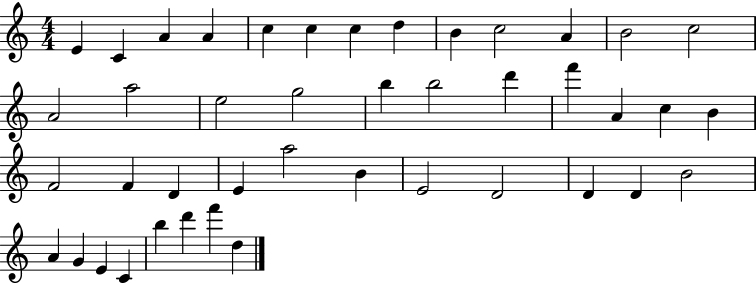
E4/q C4/q A4/q A4/q C5/q C5/q C5/q D5/q B4/q C5/h A4/q B4/h C5/h A4/h A5/h E5/h G5/h B5/q B5/h D6/q F6/q A4/q C5/q B4/q F4/h F4/q D4/q E4/q A5/h B4/q E4/h D4/h D4/q D4/q B4/h A4/q G4/q E4/q C4/q B5/q D6/q F6/q D5/q